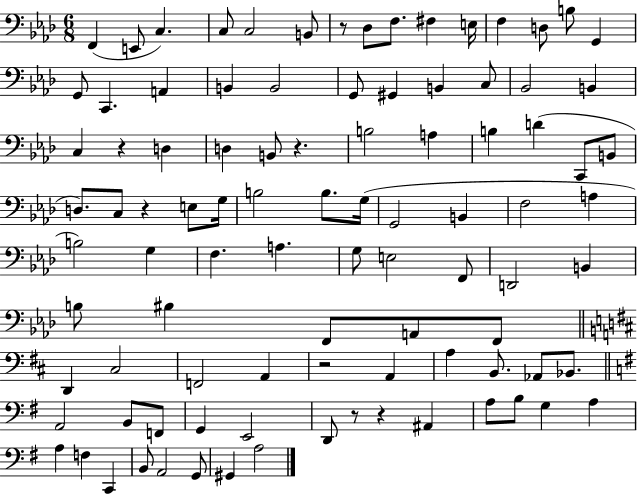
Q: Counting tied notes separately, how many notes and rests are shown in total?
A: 95